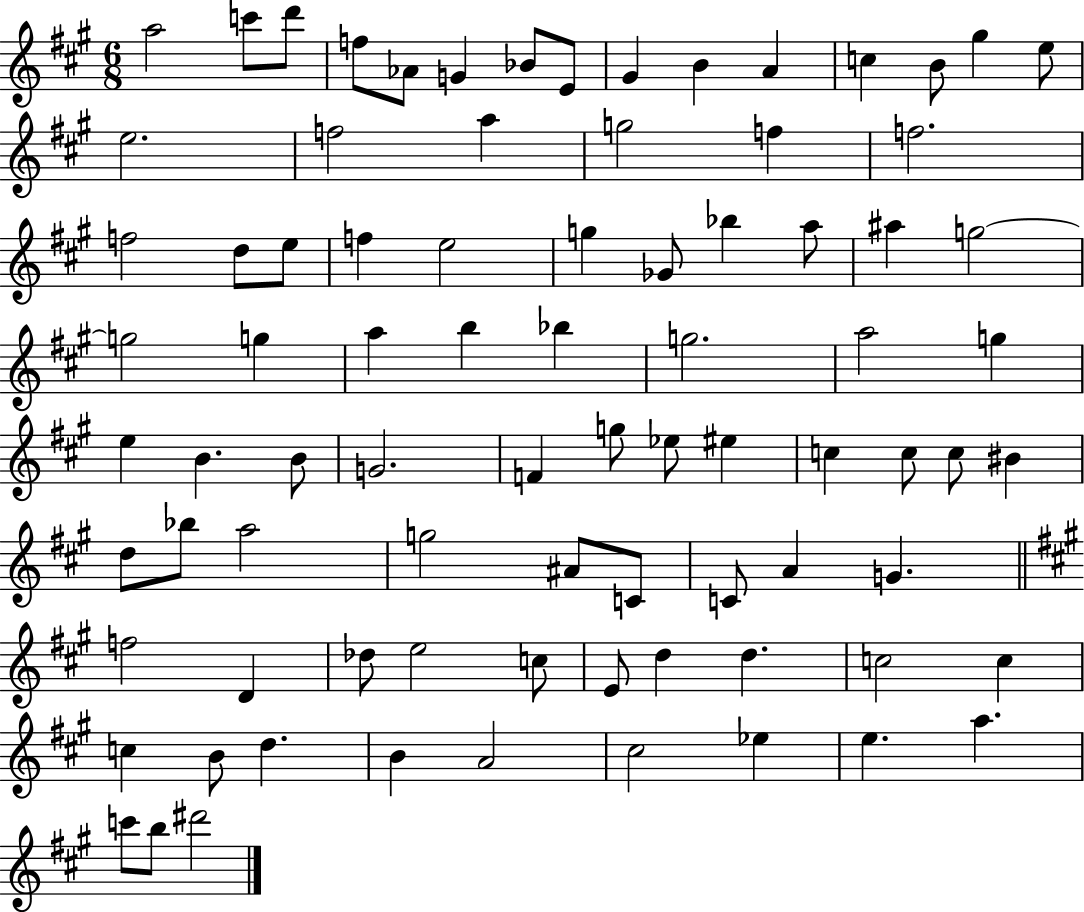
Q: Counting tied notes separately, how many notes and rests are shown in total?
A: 83